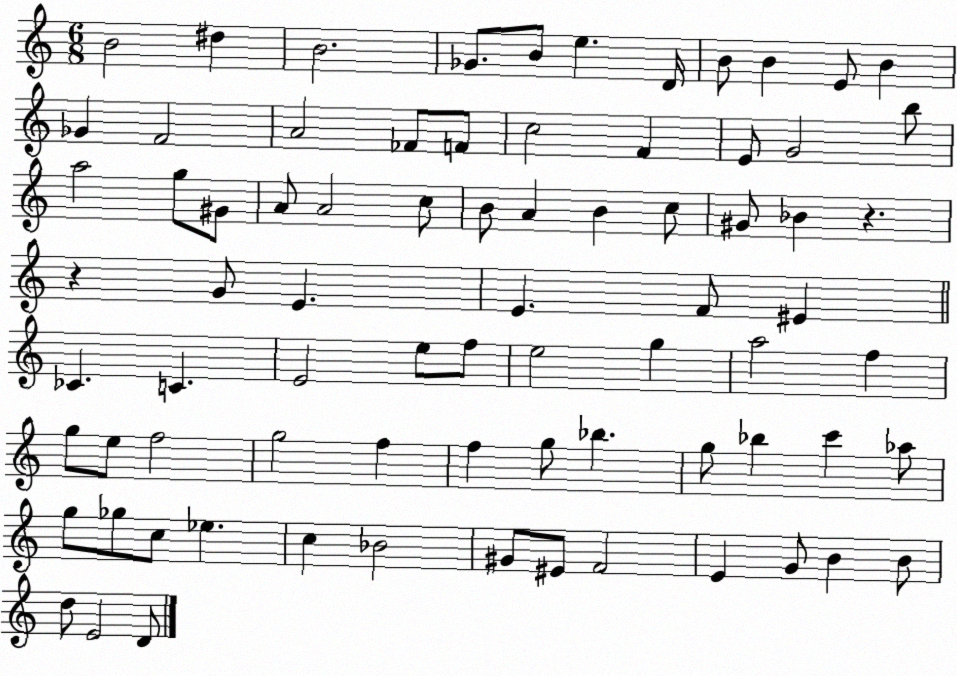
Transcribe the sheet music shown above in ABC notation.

X:1
T:
M:6/8
L:1/8
K:C
B4 ^d2 | B6 | _G3/2 B e3 D/2 | B B2 E B2 |
_G2 F4 | A4 _F =F | c4 F2 | E G4 b |
a4 g ^G | A A4 c | B A2 B2 c | ^G _B2 z3 |
z2 G E3 | E3 F ^E2 ||
K:C
_C3 =C3 | E4 e f | e4 g2 | a4 f2 |
g e f4 | g4 f2 | f2 g _b3 | g _b2 c'2 _a |
g _g c _e3 | c2 _B4 | ^G ^E F4 | E2 G B2 B |
d E4 D |]